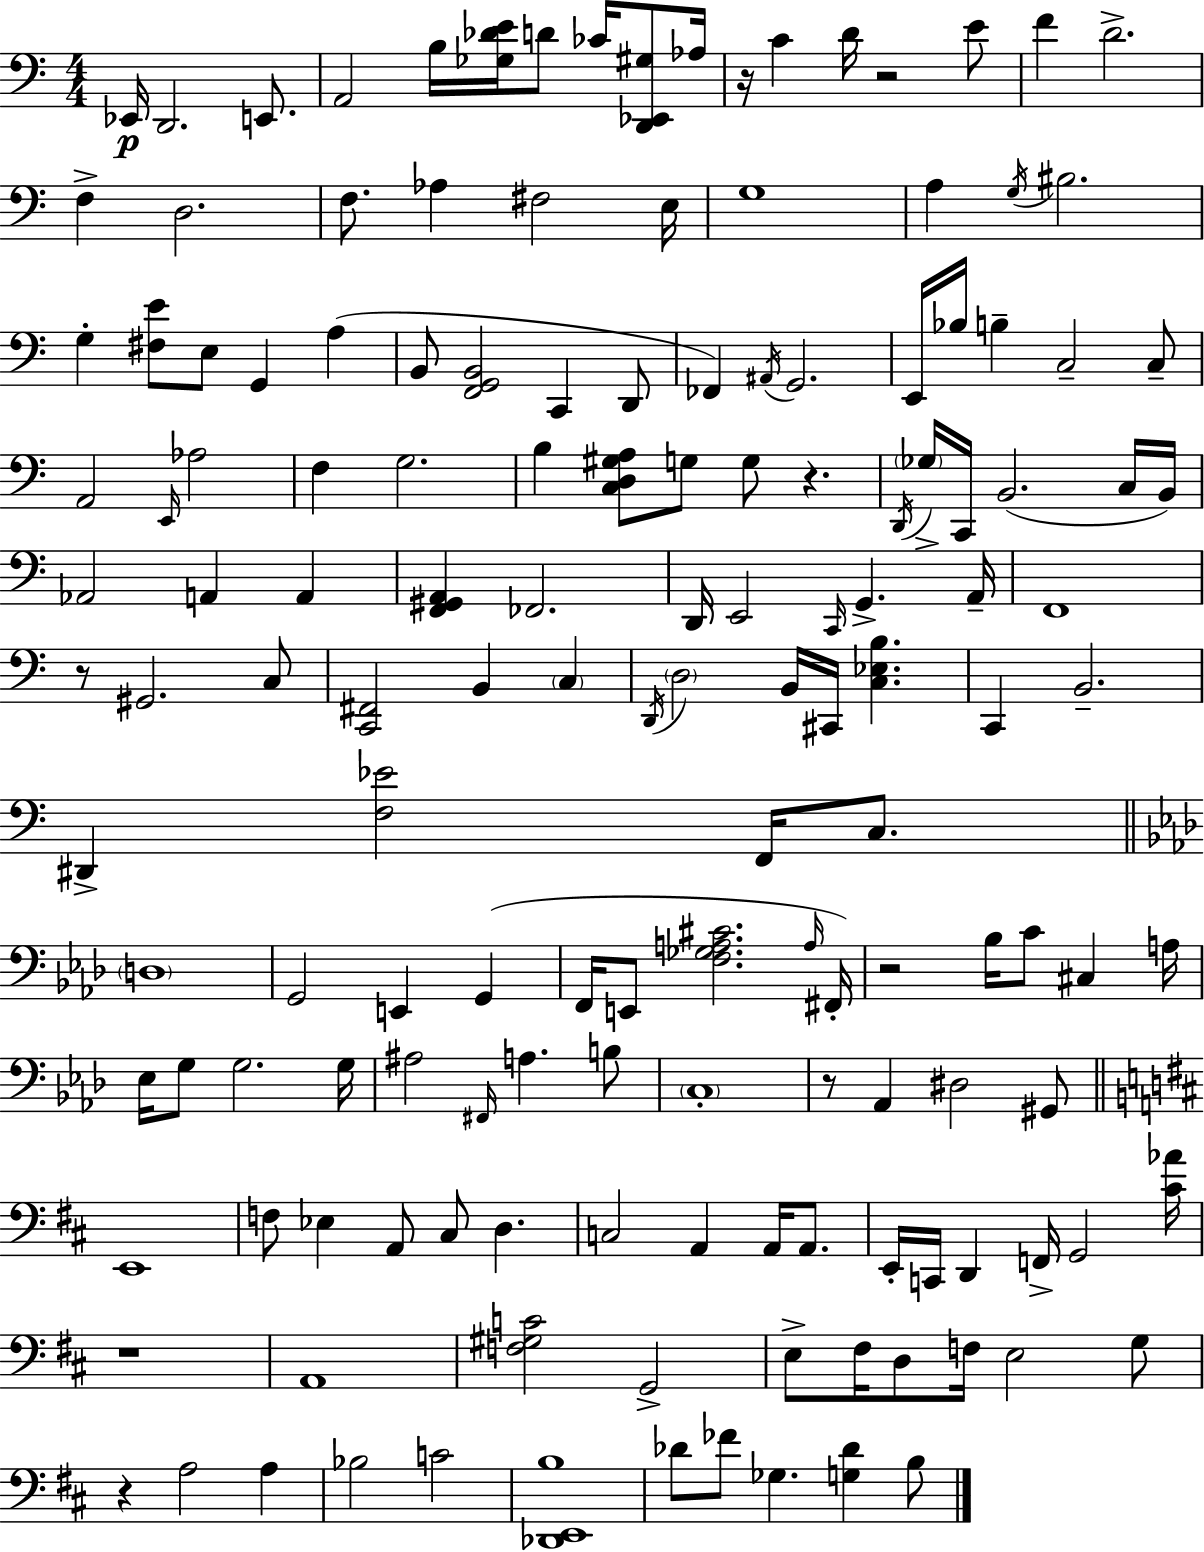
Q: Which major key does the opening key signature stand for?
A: C major